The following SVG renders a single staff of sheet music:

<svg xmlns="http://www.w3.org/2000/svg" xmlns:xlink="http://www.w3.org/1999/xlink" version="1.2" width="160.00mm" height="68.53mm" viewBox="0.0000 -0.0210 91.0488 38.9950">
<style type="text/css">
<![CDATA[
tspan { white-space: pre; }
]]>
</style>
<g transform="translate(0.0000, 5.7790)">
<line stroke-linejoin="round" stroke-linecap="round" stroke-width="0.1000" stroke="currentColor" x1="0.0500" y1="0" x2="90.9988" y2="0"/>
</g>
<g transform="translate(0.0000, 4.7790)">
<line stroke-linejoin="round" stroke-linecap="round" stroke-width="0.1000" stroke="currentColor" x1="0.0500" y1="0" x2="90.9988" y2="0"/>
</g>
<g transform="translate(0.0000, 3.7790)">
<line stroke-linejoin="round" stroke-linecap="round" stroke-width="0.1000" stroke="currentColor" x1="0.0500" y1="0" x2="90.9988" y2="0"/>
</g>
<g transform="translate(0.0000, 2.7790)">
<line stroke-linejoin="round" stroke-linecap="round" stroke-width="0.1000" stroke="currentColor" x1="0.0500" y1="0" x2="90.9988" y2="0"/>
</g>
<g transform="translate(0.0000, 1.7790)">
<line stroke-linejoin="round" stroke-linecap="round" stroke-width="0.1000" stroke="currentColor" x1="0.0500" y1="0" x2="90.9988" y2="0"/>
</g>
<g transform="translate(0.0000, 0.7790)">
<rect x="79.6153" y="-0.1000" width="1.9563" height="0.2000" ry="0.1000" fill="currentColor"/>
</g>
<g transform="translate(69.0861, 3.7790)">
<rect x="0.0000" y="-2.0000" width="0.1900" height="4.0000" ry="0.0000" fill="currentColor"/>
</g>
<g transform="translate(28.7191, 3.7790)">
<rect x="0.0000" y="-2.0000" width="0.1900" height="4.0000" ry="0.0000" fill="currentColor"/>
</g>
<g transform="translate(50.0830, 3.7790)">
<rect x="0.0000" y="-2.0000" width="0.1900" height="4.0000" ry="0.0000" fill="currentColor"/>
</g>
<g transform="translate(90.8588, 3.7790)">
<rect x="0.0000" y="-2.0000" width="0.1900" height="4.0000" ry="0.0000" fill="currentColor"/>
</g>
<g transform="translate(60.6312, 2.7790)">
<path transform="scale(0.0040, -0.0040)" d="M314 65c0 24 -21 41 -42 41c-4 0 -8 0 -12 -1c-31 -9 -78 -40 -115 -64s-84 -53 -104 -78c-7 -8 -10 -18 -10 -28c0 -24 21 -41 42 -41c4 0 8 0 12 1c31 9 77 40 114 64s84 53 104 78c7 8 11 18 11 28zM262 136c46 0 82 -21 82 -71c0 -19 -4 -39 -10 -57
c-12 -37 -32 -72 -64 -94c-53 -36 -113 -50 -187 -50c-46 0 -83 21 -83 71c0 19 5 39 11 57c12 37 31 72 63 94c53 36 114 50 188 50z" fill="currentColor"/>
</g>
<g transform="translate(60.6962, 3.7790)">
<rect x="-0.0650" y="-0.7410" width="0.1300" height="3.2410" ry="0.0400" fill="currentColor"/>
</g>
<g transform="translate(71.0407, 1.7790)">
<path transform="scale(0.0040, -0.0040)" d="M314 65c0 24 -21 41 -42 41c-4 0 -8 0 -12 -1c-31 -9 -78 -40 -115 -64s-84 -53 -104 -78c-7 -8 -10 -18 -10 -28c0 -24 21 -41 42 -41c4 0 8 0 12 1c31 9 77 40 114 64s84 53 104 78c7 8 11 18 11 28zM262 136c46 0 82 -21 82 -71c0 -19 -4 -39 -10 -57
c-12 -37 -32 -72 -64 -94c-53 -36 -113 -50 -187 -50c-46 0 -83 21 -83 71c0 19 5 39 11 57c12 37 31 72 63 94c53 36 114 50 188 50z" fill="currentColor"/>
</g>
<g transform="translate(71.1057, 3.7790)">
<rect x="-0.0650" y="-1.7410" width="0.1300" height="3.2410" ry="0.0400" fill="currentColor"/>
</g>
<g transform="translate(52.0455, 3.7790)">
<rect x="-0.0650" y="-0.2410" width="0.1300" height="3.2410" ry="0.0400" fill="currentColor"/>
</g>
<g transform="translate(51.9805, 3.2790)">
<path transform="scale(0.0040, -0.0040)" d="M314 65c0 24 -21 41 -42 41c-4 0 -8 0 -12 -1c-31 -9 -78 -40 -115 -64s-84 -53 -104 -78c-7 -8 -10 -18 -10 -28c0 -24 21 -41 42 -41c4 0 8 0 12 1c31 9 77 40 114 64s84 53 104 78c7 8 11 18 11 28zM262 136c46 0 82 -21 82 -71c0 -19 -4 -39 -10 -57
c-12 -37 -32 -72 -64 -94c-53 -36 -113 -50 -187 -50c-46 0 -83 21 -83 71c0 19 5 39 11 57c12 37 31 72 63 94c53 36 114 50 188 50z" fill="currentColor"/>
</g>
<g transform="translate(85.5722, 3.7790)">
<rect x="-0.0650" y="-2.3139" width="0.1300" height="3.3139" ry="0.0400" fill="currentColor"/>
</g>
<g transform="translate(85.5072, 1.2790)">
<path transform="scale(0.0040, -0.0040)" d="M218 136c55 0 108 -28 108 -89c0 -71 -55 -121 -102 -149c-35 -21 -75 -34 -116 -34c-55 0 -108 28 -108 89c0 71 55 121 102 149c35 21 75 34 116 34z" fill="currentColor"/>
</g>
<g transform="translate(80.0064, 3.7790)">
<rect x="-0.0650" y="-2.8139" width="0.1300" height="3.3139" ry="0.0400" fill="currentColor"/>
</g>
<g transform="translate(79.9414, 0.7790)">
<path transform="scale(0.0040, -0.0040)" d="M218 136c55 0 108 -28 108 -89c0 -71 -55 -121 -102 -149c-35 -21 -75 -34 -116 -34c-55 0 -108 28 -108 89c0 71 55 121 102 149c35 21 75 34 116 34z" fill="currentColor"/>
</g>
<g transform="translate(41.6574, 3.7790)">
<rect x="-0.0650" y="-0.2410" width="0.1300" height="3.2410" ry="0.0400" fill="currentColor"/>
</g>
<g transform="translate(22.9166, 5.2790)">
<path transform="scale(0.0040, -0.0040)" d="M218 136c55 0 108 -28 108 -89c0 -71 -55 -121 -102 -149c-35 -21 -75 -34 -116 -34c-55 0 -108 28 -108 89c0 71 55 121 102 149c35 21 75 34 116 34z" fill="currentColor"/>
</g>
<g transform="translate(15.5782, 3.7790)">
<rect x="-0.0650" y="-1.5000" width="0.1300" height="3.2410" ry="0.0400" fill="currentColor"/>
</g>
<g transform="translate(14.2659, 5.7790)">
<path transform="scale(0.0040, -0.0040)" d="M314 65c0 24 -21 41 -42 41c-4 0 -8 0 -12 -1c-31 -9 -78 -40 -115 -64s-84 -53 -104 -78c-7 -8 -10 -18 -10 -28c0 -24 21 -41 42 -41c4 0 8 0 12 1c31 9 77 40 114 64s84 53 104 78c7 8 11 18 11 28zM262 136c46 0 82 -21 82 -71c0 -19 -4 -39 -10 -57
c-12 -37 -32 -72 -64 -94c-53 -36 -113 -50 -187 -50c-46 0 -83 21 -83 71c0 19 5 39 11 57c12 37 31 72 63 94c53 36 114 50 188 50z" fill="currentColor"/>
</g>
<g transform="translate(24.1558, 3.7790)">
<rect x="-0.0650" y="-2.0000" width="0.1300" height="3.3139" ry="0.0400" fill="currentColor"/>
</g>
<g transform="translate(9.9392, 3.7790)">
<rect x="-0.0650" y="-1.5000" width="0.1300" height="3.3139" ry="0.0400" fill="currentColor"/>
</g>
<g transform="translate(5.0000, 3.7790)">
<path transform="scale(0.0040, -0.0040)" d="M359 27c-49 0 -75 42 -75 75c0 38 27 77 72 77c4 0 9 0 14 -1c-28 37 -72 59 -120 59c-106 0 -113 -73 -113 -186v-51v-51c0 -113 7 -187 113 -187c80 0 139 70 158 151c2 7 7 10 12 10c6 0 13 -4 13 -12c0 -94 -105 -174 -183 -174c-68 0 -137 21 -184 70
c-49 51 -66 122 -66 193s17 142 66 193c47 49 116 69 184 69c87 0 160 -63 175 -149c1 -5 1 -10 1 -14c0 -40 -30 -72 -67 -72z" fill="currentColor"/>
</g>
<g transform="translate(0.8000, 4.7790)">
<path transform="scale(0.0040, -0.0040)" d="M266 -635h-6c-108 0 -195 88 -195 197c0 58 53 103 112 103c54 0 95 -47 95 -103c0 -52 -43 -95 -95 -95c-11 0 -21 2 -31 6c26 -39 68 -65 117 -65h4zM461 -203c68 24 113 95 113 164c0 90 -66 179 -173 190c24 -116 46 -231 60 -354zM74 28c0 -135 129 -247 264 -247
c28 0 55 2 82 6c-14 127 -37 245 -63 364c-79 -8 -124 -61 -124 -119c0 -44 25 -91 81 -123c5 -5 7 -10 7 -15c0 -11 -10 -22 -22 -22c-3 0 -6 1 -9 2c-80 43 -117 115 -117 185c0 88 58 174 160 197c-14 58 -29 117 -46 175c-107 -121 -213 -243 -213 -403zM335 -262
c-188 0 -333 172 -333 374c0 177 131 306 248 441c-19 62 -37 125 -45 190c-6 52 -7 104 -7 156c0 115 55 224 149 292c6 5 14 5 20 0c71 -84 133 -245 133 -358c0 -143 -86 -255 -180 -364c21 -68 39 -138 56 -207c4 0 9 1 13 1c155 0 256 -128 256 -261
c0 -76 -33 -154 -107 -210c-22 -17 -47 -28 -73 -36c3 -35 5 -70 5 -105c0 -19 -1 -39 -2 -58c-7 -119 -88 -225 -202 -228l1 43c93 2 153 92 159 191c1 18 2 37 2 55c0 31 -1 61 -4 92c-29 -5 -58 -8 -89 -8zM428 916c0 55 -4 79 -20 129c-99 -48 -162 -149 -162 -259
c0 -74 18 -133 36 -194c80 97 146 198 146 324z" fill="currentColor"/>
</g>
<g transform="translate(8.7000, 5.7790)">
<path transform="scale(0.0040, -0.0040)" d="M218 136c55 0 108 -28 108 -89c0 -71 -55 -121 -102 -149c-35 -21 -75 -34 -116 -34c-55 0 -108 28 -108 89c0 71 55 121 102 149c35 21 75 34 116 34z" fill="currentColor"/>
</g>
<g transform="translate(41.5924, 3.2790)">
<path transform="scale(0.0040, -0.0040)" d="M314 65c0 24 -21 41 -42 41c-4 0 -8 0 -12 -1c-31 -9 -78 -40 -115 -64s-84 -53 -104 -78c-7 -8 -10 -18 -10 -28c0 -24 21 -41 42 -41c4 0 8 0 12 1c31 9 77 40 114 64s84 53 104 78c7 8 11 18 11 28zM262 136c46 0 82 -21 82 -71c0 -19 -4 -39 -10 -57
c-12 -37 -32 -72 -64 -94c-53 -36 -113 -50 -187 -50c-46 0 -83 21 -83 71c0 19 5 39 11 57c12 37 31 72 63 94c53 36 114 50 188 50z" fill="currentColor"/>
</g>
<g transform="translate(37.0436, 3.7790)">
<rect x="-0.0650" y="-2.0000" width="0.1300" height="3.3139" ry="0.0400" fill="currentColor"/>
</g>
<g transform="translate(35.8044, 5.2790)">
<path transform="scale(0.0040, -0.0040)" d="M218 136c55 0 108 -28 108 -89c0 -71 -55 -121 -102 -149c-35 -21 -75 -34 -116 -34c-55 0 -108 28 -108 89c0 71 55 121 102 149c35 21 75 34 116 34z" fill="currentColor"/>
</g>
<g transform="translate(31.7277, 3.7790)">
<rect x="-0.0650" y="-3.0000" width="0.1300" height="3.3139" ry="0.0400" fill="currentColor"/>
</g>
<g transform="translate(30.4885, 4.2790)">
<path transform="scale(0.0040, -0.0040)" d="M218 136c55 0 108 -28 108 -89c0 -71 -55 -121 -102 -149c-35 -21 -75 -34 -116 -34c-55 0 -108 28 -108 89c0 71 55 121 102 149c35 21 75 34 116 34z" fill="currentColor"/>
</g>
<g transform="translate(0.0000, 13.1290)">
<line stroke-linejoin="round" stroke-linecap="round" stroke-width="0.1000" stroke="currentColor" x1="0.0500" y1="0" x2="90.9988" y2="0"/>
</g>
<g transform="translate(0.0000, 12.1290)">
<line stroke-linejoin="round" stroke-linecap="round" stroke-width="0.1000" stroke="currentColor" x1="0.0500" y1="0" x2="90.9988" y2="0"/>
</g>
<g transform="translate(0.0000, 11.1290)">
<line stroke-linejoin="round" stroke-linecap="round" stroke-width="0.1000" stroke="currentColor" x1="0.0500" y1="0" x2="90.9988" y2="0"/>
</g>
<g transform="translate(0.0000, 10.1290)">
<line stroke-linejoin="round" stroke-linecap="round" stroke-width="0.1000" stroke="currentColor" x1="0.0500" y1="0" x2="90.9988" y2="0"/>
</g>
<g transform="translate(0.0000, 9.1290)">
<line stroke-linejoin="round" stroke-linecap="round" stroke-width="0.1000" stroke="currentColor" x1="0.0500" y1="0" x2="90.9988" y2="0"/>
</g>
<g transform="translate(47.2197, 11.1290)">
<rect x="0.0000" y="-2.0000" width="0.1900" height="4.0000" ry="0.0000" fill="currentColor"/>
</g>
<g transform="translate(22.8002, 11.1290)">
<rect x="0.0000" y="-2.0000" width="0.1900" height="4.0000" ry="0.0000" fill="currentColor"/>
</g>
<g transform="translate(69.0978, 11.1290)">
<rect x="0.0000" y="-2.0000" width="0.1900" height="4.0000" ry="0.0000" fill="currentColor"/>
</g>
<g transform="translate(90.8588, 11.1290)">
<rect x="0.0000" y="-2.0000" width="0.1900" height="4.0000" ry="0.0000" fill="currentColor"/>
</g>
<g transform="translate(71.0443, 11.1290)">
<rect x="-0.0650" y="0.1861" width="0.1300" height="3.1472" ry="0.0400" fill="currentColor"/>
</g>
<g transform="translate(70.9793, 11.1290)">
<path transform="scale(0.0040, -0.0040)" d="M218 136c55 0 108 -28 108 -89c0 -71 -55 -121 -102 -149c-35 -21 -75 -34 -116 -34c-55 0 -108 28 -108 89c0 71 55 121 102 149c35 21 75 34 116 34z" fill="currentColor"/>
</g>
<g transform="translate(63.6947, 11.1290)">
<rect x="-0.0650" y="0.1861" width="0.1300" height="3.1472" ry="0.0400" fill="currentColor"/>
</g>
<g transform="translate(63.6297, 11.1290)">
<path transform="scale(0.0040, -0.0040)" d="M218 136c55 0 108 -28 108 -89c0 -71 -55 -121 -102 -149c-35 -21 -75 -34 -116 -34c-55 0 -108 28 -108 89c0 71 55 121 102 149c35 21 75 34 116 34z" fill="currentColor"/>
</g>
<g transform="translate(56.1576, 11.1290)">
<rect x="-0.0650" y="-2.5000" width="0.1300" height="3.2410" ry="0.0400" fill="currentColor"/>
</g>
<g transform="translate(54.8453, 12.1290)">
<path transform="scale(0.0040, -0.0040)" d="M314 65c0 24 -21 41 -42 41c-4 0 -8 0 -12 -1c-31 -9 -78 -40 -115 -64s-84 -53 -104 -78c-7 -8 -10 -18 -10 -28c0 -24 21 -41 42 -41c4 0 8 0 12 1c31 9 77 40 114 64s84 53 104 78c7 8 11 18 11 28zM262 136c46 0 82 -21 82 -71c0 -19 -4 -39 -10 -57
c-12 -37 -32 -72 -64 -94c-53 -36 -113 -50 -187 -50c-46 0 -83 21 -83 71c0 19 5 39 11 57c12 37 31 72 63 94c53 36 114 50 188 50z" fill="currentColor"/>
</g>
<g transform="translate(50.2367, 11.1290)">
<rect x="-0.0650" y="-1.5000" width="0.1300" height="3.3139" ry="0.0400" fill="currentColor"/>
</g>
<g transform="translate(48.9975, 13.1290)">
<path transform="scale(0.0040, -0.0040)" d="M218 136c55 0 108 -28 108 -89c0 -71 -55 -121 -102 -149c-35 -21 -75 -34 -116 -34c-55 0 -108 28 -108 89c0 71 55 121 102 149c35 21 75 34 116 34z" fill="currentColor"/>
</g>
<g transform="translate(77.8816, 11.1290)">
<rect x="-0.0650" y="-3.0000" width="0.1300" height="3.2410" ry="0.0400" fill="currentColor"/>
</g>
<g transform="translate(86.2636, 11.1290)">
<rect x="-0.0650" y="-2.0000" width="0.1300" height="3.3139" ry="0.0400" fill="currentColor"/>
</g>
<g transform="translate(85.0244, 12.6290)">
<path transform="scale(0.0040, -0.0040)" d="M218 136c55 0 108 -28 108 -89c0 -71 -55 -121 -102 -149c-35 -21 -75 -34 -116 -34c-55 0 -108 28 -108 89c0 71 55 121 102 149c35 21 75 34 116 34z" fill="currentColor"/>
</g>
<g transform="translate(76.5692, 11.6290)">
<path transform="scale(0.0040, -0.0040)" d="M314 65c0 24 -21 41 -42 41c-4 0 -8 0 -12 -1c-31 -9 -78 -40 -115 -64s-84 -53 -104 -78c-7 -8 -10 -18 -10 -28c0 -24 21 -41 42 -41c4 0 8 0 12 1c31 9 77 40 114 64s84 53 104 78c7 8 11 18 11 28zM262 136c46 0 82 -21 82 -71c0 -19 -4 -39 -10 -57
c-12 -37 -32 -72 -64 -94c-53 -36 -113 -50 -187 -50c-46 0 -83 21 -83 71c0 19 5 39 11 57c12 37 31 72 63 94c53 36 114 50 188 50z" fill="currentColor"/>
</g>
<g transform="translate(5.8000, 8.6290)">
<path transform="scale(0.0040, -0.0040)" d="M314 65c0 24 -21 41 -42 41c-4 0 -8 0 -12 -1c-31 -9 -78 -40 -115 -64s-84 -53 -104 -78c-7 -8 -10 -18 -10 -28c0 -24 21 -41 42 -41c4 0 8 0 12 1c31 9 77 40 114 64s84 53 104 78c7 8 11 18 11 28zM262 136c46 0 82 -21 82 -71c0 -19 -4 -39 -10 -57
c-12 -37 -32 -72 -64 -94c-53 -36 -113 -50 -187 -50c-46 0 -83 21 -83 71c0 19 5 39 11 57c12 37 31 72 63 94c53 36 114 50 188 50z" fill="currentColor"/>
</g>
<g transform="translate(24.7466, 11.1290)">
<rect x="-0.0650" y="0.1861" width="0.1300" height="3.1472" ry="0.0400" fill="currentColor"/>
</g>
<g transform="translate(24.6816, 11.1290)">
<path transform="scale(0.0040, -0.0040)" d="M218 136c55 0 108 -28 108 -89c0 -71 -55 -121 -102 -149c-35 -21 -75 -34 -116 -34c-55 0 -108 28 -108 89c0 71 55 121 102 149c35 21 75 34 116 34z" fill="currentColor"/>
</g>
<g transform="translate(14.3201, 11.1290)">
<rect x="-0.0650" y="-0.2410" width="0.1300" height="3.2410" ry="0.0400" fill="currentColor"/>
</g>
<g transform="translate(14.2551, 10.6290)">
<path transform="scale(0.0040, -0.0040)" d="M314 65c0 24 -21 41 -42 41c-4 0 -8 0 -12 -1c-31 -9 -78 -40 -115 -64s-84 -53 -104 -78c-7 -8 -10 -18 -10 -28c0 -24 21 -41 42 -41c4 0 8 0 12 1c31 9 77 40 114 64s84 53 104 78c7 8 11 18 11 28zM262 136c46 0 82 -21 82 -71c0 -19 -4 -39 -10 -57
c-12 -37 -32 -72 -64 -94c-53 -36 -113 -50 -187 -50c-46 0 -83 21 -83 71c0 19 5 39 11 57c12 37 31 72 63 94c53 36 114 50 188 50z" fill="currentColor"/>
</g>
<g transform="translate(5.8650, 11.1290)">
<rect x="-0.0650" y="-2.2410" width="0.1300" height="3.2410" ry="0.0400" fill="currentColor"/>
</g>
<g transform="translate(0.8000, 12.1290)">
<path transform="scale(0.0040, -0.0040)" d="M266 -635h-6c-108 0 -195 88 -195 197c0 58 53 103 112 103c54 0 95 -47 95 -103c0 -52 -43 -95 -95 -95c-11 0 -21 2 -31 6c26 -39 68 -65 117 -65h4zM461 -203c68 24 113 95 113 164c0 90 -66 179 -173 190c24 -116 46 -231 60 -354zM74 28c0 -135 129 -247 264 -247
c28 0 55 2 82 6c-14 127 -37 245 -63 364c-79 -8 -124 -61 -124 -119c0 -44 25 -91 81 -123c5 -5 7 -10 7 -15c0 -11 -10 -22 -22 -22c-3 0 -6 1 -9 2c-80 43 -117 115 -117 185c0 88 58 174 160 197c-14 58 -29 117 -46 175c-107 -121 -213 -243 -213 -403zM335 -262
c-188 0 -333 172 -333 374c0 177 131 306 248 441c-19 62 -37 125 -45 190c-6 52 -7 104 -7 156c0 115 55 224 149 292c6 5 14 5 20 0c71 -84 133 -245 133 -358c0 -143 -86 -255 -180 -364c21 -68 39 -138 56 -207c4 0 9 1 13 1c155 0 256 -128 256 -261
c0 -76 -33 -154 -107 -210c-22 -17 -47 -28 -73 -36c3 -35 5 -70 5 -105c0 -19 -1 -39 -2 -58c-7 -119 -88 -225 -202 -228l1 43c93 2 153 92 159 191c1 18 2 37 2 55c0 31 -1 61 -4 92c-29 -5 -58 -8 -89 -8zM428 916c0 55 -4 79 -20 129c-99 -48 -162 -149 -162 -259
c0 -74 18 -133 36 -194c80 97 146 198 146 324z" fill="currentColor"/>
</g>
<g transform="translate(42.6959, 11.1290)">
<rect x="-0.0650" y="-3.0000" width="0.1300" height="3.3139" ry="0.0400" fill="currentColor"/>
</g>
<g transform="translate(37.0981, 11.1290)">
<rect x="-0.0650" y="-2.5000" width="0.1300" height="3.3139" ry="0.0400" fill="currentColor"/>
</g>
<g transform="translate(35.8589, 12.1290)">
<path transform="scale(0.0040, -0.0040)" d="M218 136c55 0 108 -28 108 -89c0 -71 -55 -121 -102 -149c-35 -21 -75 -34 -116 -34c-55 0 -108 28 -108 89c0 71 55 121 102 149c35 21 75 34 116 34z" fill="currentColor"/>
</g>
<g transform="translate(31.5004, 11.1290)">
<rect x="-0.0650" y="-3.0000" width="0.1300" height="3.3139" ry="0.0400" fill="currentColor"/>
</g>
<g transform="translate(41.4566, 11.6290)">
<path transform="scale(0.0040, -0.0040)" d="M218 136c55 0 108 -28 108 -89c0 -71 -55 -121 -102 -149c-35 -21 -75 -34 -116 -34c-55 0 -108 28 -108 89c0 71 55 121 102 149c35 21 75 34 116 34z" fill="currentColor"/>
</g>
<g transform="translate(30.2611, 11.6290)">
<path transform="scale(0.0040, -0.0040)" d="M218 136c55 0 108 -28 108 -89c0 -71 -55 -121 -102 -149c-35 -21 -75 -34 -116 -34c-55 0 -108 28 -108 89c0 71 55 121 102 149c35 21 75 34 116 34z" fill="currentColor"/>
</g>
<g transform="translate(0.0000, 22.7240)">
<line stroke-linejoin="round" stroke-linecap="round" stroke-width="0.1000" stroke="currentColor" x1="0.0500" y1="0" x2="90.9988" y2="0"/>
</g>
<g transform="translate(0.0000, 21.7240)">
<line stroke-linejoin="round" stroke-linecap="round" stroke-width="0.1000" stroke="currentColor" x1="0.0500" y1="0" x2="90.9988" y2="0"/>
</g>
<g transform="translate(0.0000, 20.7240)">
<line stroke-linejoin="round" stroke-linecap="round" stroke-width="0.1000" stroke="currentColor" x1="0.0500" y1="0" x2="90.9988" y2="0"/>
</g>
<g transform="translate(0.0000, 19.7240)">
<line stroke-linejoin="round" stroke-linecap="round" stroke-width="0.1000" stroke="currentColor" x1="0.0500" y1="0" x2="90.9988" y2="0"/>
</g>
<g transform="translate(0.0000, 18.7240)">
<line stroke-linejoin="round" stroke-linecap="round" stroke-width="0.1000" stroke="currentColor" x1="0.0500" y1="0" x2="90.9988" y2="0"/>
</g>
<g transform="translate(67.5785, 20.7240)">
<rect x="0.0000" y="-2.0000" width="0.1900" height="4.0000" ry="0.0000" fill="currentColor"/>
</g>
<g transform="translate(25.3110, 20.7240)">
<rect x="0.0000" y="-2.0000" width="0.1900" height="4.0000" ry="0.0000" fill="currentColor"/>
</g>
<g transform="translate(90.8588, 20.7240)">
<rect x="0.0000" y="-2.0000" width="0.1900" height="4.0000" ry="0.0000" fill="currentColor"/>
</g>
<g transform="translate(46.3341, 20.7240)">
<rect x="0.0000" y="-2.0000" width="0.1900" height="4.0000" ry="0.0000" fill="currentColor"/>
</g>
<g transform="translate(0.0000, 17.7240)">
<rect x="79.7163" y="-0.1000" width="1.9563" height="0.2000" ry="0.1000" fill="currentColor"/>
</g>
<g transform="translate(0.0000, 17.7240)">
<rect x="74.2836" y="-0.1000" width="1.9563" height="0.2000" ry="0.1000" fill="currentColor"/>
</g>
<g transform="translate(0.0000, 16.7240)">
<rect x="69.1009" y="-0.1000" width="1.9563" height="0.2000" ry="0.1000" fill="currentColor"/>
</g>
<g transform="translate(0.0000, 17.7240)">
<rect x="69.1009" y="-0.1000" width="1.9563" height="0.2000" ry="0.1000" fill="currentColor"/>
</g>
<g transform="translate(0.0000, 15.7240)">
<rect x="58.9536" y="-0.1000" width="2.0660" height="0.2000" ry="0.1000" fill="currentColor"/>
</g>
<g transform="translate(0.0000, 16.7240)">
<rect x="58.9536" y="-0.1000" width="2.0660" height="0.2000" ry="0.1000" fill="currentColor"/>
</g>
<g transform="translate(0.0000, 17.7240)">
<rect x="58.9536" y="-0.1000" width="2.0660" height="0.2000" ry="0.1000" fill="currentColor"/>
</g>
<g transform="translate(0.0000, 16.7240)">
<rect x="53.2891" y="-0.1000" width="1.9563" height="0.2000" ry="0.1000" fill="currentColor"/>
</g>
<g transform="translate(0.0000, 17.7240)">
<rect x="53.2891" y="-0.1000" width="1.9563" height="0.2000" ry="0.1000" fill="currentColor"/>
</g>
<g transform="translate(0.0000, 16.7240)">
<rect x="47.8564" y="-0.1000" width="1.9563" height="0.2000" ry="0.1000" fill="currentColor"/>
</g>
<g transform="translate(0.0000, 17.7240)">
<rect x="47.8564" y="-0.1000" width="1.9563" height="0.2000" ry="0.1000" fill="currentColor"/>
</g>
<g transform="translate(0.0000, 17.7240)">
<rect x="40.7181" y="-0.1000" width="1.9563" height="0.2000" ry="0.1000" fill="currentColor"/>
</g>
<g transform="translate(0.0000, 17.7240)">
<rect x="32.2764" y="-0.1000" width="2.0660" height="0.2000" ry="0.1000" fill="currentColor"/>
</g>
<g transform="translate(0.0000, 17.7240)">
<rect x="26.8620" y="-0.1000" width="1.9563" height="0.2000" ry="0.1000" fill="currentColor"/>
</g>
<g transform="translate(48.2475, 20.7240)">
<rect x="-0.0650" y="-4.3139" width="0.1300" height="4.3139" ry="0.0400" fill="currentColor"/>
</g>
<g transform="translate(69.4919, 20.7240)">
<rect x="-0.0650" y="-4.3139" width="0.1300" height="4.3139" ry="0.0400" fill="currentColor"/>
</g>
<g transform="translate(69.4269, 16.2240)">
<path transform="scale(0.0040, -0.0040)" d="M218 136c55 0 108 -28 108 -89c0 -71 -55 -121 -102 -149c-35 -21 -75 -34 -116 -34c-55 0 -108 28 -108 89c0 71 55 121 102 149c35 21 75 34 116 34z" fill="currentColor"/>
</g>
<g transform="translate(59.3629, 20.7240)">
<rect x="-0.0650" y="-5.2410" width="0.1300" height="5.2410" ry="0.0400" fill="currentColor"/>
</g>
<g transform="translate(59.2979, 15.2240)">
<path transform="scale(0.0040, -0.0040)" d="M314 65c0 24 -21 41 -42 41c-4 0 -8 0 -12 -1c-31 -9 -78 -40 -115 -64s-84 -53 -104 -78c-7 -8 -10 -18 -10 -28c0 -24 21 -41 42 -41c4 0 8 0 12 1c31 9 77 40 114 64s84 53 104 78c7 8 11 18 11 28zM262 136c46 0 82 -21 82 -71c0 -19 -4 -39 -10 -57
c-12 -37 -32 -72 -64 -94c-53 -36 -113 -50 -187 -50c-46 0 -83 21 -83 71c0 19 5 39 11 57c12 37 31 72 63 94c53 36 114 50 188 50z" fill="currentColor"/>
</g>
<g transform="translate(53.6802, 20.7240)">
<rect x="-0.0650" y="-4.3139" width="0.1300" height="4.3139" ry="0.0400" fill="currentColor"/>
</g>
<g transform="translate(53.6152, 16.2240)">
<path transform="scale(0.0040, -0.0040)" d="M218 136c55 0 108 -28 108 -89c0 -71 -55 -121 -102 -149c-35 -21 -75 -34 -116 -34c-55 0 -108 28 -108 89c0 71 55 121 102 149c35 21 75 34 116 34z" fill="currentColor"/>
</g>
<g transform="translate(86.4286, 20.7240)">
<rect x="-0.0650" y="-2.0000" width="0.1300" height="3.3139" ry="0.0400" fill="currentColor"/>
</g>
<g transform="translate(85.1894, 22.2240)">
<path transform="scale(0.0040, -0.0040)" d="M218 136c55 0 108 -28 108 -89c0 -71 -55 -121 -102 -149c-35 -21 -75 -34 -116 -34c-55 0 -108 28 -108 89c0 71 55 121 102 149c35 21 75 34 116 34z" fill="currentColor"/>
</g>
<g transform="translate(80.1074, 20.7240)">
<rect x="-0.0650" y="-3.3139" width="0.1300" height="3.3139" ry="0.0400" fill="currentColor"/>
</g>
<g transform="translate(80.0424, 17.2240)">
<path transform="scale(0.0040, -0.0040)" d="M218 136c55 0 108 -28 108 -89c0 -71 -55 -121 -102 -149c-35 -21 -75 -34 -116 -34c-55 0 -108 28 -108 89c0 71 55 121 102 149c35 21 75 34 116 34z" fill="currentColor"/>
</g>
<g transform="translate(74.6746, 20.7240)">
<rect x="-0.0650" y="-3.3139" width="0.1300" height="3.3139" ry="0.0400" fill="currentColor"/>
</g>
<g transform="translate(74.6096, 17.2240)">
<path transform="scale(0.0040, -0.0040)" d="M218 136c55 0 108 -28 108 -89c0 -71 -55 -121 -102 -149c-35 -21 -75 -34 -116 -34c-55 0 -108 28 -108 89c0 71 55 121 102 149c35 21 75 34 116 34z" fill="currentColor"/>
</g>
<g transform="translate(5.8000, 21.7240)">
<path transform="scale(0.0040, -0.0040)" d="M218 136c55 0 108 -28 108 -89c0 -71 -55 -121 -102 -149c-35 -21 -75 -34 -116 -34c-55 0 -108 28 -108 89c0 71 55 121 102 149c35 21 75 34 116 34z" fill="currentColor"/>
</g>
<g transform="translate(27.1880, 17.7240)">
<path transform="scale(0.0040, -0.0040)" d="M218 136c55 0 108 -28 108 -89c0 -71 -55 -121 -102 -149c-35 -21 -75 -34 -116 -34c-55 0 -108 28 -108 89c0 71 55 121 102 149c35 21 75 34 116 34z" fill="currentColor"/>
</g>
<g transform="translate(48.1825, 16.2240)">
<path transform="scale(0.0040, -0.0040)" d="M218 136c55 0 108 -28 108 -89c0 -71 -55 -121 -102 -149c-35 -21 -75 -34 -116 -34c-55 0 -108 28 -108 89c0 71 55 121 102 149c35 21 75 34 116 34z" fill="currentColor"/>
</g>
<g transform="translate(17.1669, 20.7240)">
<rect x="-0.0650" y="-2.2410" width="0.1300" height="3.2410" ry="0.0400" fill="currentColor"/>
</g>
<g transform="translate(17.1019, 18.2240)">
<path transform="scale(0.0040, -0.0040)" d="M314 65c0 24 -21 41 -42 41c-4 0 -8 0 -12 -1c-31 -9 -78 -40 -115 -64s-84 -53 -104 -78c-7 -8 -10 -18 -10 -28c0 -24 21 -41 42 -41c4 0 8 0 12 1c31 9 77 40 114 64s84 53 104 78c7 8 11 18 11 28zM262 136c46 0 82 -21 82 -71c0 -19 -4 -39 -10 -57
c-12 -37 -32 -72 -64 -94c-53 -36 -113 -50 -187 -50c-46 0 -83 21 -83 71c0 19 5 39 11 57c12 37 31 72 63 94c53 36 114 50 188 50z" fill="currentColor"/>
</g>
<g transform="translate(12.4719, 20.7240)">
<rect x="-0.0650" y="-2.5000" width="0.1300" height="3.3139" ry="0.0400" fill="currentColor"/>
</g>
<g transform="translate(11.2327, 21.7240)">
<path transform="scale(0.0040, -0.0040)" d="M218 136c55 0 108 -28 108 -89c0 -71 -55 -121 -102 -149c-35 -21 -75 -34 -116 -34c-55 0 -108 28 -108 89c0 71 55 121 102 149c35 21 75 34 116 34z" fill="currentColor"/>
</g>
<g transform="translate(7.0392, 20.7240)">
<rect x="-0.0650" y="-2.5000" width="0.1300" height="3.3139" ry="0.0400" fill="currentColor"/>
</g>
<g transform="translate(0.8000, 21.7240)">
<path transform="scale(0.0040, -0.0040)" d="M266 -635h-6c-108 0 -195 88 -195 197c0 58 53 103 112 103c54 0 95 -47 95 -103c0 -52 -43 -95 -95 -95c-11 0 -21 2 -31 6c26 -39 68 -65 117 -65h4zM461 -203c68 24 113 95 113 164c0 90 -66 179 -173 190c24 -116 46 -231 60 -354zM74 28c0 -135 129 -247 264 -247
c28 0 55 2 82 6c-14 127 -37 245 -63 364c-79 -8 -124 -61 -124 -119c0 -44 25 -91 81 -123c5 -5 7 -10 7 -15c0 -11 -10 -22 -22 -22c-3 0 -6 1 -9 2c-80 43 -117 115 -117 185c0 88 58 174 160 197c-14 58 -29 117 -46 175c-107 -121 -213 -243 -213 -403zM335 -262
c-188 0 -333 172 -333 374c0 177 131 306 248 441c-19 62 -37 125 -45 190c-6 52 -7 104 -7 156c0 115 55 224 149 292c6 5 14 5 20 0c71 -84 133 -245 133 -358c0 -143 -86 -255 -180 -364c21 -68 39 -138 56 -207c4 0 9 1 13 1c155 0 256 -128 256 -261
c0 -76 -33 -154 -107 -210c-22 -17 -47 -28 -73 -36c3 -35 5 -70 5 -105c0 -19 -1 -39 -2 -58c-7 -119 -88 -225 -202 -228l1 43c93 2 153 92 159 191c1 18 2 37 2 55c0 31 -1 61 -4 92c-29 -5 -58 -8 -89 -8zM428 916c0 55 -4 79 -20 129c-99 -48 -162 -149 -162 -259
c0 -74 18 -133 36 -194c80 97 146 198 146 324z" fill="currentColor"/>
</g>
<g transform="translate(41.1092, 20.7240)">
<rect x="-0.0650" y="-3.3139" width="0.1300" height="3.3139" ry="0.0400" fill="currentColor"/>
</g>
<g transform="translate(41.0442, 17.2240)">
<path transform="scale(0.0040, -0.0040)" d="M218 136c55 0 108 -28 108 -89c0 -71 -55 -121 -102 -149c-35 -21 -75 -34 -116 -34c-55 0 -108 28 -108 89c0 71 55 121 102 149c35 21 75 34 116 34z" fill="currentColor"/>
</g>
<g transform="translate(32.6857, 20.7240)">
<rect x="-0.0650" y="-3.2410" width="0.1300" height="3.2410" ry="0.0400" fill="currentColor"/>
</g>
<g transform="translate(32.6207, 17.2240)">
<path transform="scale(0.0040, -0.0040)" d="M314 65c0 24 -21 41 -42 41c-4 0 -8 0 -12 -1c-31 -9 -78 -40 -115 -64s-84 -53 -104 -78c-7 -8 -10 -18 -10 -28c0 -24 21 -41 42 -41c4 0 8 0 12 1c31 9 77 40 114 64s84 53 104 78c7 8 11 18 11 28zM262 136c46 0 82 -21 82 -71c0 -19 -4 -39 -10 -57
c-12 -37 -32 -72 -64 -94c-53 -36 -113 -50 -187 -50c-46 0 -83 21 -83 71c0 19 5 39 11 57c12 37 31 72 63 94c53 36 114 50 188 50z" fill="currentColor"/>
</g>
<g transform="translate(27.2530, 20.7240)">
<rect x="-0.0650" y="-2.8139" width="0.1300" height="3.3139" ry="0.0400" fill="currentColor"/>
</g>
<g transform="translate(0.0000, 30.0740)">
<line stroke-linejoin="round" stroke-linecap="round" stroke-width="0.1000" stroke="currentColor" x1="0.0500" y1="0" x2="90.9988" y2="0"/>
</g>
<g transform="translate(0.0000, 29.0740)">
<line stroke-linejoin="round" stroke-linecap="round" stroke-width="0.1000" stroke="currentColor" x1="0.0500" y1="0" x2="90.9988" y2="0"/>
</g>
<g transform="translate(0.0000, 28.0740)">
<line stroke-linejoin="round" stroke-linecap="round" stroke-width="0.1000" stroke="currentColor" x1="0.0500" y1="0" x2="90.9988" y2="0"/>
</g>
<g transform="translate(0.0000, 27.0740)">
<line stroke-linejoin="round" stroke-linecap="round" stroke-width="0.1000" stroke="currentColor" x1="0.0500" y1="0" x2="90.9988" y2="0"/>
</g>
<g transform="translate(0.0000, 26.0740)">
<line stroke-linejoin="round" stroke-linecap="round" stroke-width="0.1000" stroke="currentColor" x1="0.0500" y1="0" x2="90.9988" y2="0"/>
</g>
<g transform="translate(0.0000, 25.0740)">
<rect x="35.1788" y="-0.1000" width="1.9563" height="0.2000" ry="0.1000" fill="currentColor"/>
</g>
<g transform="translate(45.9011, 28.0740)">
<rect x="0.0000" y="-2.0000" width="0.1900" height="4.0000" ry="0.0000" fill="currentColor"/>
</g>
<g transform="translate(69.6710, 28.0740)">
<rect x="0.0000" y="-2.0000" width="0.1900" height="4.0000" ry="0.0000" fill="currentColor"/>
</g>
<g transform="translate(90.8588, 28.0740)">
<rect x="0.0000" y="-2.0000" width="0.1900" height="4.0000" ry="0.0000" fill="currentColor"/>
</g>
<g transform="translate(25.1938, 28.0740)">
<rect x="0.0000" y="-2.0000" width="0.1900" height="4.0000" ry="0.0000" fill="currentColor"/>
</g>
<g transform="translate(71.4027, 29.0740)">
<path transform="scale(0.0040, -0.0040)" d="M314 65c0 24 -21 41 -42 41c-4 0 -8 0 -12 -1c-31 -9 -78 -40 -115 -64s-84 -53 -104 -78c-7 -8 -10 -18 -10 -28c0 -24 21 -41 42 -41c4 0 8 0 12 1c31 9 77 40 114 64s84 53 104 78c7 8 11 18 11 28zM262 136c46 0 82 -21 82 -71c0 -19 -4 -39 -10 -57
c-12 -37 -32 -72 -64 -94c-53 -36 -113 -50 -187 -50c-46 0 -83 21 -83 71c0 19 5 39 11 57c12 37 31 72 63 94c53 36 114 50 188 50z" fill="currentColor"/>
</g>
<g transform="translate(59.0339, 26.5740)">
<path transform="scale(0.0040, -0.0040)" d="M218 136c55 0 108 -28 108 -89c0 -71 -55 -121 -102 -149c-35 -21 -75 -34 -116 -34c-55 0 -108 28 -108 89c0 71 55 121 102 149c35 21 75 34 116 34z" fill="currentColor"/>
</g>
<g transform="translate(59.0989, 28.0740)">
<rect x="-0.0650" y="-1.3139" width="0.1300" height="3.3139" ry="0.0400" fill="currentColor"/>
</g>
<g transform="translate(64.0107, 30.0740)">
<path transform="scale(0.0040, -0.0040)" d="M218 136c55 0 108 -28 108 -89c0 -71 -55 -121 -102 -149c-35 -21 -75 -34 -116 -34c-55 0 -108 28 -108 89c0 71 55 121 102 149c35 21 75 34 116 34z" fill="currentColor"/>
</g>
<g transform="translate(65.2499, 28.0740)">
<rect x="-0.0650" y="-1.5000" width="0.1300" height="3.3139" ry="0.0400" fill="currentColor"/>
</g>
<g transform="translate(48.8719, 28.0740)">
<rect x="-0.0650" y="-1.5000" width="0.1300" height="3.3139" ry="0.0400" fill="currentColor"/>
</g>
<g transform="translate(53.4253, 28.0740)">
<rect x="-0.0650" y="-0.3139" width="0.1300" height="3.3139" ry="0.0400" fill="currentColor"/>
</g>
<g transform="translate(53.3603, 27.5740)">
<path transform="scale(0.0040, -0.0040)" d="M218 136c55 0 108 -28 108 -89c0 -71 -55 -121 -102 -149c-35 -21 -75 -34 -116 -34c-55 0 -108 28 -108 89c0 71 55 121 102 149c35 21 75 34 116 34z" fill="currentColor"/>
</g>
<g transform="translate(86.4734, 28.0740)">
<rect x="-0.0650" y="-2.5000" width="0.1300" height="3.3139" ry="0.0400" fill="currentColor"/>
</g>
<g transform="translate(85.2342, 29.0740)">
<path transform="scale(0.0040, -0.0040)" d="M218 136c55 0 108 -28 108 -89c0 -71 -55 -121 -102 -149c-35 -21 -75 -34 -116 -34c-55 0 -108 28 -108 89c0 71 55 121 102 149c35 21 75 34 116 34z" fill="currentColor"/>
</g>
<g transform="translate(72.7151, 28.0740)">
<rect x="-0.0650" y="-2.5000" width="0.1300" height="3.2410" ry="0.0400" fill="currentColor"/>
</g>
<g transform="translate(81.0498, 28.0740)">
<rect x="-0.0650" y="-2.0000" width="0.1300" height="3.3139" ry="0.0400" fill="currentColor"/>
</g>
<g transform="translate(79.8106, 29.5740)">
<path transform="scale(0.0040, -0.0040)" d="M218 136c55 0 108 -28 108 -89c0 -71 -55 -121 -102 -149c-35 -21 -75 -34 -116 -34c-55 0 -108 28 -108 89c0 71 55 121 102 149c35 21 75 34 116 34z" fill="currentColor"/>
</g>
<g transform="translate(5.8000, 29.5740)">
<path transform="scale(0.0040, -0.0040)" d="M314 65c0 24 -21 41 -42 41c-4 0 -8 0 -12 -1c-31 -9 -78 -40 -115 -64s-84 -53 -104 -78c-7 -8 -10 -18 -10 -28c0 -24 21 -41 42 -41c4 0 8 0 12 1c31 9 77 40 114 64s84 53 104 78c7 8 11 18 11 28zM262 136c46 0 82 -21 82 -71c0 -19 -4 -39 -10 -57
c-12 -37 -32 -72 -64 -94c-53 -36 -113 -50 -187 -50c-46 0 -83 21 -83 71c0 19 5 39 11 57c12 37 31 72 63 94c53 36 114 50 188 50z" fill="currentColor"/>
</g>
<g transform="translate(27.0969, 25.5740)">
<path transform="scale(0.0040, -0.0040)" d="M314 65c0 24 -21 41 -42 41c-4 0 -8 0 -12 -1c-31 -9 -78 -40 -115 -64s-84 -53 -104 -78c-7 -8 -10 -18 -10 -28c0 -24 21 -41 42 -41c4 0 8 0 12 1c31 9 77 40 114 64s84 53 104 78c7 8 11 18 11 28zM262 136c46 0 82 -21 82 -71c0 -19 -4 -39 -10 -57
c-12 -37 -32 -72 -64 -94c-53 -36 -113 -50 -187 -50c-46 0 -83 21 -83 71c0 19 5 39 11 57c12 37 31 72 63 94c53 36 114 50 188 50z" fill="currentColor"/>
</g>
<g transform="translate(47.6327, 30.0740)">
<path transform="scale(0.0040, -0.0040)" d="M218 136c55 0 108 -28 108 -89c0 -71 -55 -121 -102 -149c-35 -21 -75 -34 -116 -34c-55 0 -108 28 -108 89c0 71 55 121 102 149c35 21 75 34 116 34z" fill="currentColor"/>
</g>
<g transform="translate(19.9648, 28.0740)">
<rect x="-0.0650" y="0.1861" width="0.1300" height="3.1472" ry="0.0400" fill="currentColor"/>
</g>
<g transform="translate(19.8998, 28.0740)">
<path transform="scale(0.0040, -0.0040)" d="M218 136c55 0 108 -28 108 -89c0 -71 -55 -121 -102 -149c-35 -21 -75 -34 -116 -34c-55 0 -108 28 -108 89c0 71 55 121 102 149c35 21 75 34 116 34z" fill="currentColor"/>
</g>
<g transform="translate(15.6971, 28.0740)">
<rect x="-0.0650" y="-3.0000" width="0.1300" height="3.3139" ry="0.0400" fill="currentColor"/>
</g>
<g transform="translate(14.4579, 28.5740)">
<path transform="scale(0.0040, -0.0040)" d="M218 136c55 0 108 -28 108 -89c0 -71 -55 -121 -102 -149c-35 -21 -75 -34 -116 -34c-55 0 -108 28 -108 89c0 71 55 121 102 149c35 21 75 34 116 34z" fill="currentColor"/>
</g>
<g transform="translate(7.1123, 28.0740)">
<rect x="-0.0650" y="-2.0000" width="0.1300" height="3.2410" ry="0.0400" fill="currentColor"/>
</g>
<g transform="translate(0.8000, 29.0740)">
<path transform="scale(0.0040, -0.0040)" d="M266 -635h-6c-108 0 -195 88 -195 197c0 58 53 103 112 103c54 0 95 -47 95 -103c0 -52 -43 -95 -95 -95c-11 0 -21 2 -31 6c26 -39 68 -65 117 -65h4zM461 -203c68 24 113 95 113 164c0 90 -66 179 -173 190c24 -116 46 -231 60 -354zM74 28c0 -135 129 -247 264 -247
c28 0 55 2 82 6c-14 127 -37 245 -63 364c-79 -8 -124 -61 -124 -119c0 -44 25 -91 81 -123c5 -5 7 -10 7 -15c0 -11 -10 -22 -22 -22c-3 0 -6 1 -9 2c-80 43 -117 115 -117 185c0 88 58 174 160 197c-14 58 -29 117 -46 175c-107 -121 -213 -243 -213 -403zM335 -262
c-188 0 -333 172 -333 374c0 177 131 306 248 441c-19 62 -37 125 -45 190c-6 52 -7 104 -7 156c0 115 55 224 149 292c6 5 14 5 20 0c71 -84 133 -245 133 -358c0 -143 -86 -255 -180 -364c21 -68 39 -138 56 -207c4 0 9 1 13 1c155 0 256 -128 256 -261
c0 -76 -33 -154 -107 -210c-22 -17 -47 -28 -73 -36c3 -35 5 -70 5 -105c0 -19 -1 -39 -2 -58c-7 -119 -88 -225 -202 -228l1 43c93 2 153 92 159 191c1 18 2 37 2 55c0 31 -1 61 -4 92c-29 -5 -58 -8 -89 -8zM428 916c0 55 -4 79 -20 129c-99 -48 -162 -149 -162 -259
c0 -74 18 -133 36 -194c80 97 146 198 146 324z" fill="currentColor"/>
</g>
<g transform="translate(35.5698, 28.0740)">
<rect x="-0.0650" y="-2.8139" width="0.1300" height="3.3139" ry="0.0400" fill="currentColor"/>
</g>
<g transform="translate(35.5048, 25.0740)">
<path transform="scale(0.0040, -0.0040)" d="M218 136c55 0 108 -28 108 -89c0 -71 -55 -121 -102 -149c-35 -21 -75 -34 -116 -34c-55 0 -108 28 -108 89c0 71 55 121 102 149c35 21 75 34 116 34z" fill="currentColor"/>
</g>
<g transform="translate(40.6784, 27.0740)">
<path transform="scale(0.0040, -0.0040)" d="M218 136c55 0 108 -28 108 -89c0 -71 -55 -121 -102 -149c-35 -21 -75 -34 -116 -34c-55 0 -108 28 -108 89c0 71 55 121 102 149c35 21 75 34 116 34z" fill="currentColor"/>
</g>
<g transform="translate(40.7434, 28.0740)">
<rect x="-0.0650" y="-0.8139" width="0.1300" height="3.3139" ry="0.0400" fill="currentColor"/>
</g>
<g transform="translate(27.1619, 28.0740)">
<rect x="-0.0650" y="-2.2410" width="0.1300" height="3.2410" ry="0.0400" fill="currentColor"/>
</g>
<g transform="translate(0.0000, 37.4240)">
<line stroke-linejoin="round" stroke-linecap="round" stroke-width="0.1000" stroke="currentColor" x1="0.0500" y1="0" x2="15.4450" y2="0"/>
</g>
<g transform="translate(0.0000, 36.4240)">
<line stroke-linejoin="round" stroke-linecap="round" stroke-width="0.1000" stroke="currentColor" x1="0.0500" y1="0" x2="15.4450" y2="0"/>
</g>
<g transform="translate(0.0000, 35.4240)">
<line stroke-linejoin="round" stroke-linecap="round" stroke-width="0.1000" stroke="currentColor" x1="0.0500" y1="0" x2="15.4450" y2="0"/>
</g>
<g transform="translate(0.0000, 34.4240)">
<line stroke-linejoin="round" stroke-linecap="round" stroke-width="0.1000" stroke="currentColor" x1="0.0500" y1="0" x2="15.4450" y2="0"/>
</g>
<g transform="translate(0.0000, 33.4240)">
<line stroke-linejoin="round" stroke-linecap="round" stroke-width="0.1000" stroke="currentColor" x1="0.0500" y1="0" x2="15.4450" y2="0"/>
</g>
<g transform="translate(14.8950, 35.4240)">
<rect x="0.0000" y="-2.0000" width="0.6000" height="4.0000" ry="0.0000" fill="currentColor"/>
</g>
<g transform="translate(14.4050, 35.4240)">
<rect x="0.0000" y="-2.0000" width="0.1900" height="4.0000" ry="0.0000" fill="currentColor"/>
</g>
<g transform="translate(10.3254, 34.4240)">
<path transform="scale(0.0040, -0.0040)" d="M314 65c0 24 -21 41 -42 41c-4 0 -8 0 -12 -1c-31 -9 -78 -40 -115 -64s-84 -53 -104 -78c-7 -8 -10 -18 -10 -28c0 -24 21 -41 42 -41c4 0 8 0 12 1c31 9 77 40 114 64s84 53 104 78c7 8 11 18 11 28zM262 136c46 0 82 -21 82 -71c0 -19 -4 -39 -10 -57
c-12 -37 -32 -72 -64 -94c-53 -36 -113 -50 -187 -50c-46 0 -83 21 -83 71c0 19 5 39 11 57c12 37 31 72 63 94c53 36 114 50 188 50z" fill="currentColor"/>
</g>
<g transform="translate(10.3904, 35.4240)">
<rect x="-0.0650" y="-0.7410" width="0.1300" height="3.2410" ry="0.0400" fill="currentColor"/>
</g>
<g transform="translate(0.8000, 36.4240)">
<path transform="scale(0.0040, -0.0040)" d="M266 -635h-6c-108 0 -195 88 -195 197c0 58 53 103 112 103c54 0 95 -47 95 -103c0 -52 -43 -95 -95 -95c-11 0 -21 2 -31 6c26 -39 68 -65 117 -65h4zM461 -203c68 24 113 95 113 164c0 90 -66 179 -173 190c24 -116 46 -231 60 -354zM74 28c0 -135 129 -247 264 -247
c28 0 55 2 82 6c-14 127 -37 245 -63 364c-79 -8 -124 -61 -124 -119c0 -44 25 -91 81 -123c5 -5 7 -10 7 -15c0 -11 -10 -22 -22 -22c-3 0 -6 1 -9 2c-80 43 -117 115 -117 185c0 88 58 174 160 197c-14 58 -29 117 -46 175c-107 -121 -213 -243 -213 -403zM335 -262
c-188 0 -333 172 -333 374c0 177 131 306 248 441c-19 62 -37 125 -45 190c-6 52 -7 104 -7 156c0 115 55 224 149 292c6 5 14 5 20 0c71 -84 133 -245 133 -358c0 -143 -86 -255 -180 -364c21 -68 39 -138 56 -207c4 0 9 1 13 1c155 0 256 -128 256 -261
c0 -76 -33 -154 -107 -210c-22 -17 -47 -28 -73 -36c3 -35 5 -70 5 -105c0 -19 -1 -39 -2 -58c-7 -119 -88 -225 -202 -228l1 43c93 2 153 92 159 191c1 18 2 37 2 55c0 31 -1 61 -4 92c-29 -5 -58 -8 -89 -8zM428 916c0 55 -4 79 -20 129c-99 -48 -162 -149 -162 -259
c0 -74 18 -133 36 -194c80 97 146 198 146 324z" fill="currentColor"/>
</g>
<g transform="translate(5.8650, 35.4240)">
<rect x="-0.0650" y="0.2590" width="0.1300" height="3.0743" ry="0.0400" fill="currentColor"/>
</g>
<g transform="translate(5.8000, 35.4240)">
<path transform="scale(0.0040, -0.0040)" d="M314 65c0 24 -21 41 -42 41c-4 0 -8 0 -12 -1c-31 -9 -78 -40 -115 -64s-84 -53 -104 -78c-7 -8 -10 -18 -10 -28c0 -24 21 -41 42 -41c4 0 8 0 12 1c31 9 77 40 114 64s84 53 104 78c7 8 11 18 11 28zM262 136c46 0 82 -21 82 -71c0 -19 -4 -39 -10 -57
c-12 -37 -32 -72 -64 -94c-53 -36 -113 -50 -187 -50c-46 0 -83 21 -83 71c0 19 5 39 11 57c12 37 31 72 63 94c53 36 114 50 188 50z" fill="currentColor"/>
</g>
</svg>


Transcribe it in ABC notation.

X:1
T:
M:C
L:1/8
K:C
E2 E4 F2 | A2 F2 c4 | c4 d4 | f4 a2 g2 |
g4 c4 | B2 A2 G2 A2 | E2 G4 B2 | B2 A4 F2 |
G2 G2 g4 | a2 b4 b2 | d'2 d'2 f'4 | d'2 b2 b2 F2 |
F4 A2 B2 | g4 a2 d2 | E2 c2 e2 E2 | G4 F2 G2 |
B4 d4 |]